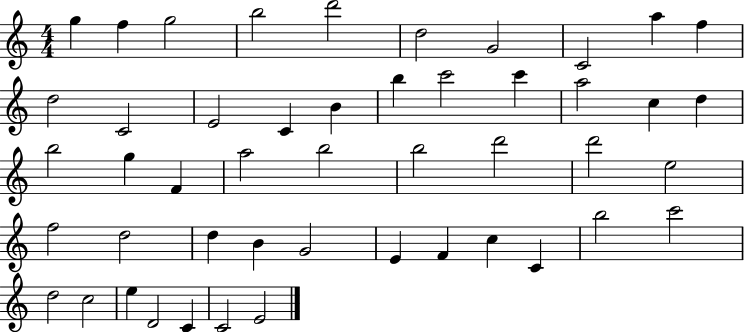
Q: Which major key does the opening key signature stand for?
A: C major